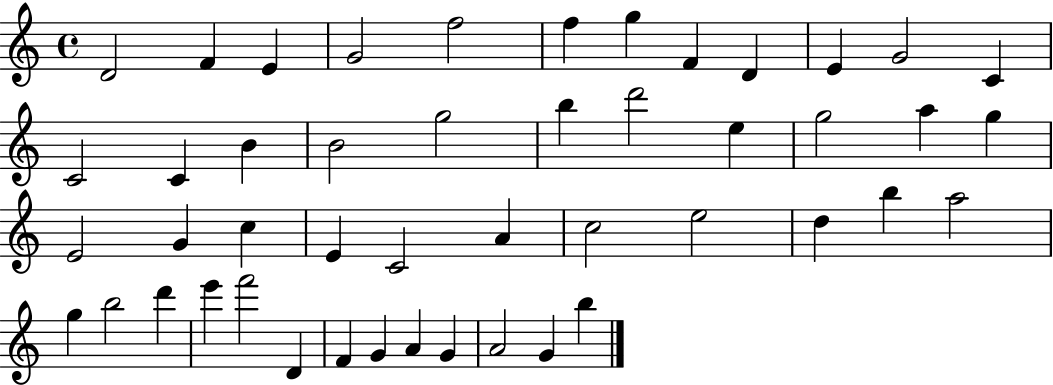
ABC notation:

X:1
T:
M:C
L:1/8
K:C
D4 F2 E2 | G4 f4 | f2 g2 F2 D2 | E2 G4 C2 |
C4 C2 B2 | B4 g4 | b2 d'4 e2 | g4 a2 g2 |
E4 G2 c2 | E2 C4 A2 | c4 e4 | d2 b2 a4 |
g2 b4 d'2 | e'2 f'4 D2 | F2 G2 A2 G2 | A4 G2 b2 |]